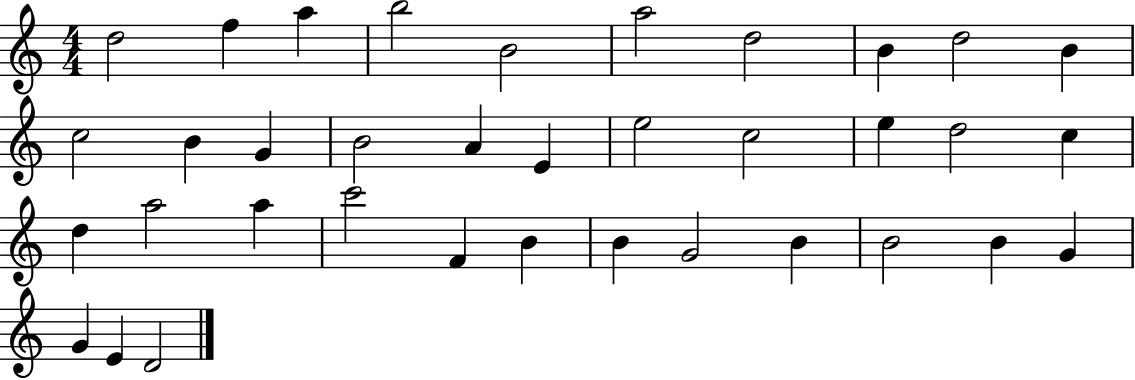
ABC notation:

X:1
T:
M:4/4
L:1/8
K:C
d4 f2 a2 | b4 B4 | a4 d4 | B2 d4 B2 |
c4 B2 G2 | B4 A2 E2 | e4 c4 | e2 d4 c2 |
d2 a4 a2 | c'4 F2 B2 | B2 G4 B2 | B4 B2 G2 |
G2 E2 D4 |]